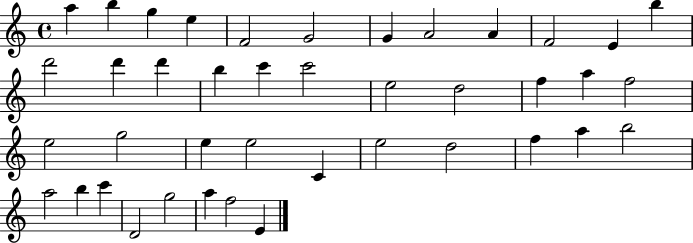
A5/q B5/q G5/q E5/q F4/h G4/h G4/q A4/h A4/q F4/h E4/q B5/q D6/h D6/q D6/q B5/q C6/q C6/h E5/h D5/h F5/q A5/q F5/h E5/h G5/h E5/q E5/h C4/q E5/h D5/h F5/q A5/q B5/h A5/h B5/q C6/q D4/h G5/h A5/q F5/h E4/q